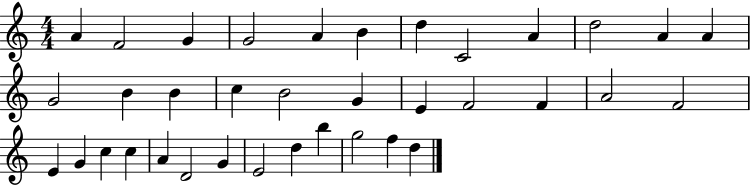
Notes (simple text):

A4/q F4/h G4/q G4/h A4/q B4/q D5/q C4/h A4/q D5/h A4/q A4/q G4/h B4/q B4/q C5/q B4/h G4/q E4/q F4/h F4/q A4/h F4/h E4/q G4/q C5/q C5/q A4/q D4/h G4/q E4/h D5/q B5/q G5/h F5/q D5/q